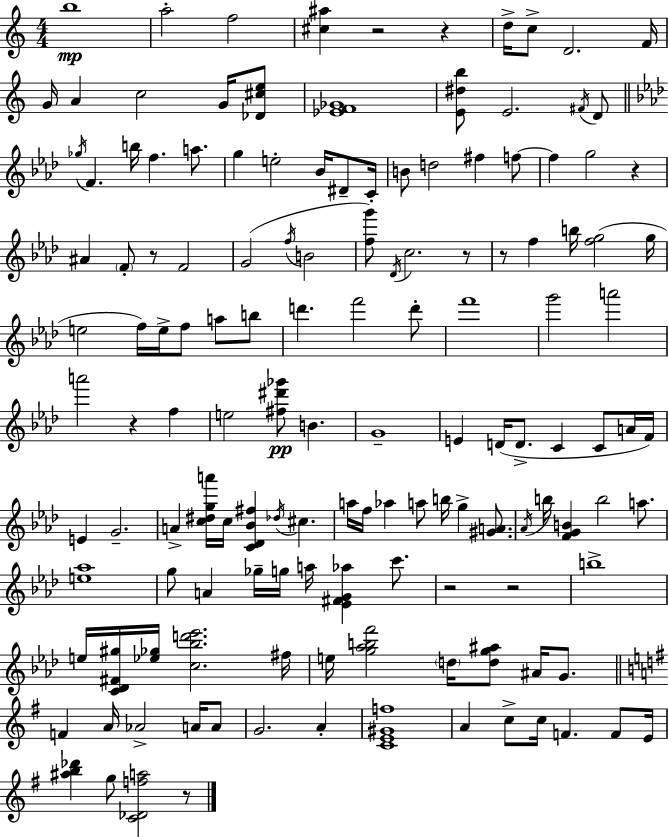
X:1
T:
M:4/4
L:1/8
K:C
!mp!b8 | .a4 f4 | [^c^a]2 z4 z2 | !accent!d/2 !accent!c D6 F/2 |
G/2 A2 c4 G/2 [_D^ce] | [_EF_G]8 | [E^db] E6 {/^F/2} =D ||
K:Ab
{/_g/2} F3 =b/2 f3 =a3/2 | g2 .=e4 B/2 !tenuto!^D .C/2 | =B =d4 ^f2 =f- | f2 g4 z2 |
^A2 .F z F4 | (G4 {/f/2} =B4 | [fg']) {/D/2} c6 z | z f2 =b/2 ([fg]4 g/2 |
=e4 f/2) !accent!=e/2 f =a =b | =d'3 f'4 .=d' | f'8 | g'4 =a'4 |
=a'4 z2 f2 | =e4 !pp![^f^d'_g'] =B3 | !tenuto!G8 | =E2 (=D/2 !accent!=D3/2 C2 C =A/2 F/2) |
=E2 !tenuto!G6 | !accent!=A2 [c^dg=a']/2 c/2 [C_DB^f]2 {/_d/2} ^c3 | =a/2 f/2 _a2 =a =b/2 !accent!g2 [^G=A]3/2 | {/A/2} =b/2 [FG=B]2 =b4 =a3/2 |
[=ea]8 | g =A2 !tenuto!_g/2 =g/2 =a/2 [E^F=G_a]2 c'3/2 | z4 z4 | !accent!=b8 |
=e/2 [CD^F^g]/2 [_e_g]/2 [cb=d'_e']6 ^f/2 | =e/2 [ga=bf']4 =d/2 [=dg^a] ^A/2 G3/2 ||
K:Em
=F2 A/2 !accent!_A4 =A/2 =A | G6 .A2 | [CE^G=f]8 | A2 !accent!c c/2 =F3 =F E/2 |
[^ab_d']2 g [C_D=f=a]4 z |]